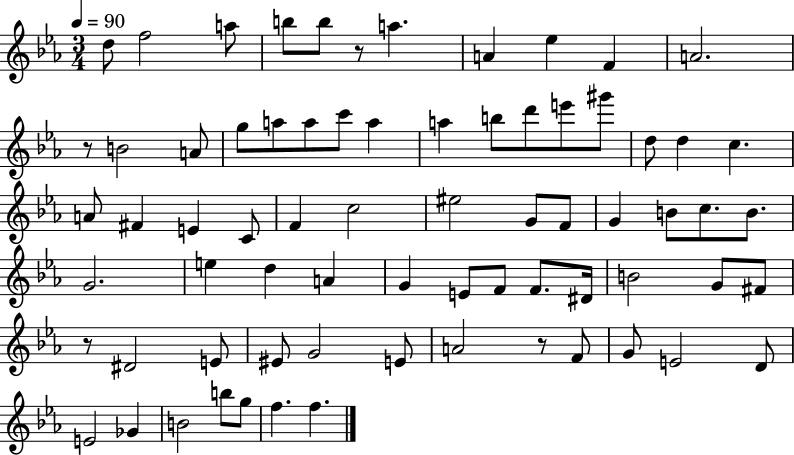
D5/e F5/h A5/e B5/e B5/e R/e A5/q. A4/q Eb5/q F4/q A4/h. R/e B4/h A4/e G5/e A5/e A5/e C6/e A5/q A5/q B5/e D6/e E6/e G#6/e D5/e D5/q C5/q. A4/e F#4/q E4/q C4/e F4/q C5/h E#5/h G4/e F4/e G4/q B4/e C5/e. B4/e. G4/h. E5/q D5/q A4/q G4/q E4/e F4/e F4/e. D#4/s B4/h G4/e F#4/e R/e D#4/h E4/e E#4/e G4/h E4/e A4/h R/e F4/e G4/e E4/h D4/e E4/h Gb4/q B4/h B5/e G5/e F5/q. F5/q.